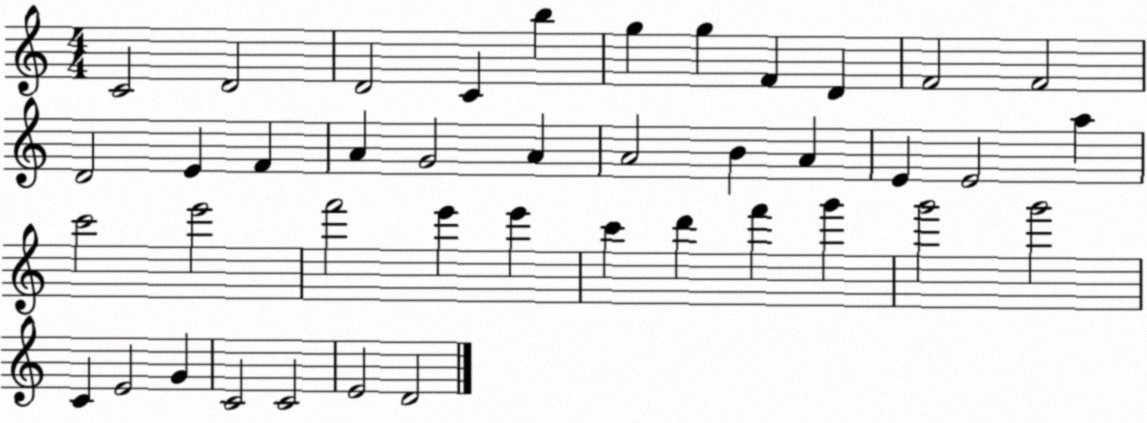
X:1
T:
M:4/4
L:1/8
K:C
C4 D4 | D4 C2 b2 | g2 g2 F2 D2 | F4 F4 |
D4 E2 F2 | A2 G4 A2 | A4 B2 A2 | E2 E4 a2 |
c'4 e'4 | f'4 e'2 e'2 | c'2 d'2 f'2 g'2 | g'4 g'4 |
C2 E4 G2 | C4 C4 | E4 D4 |]